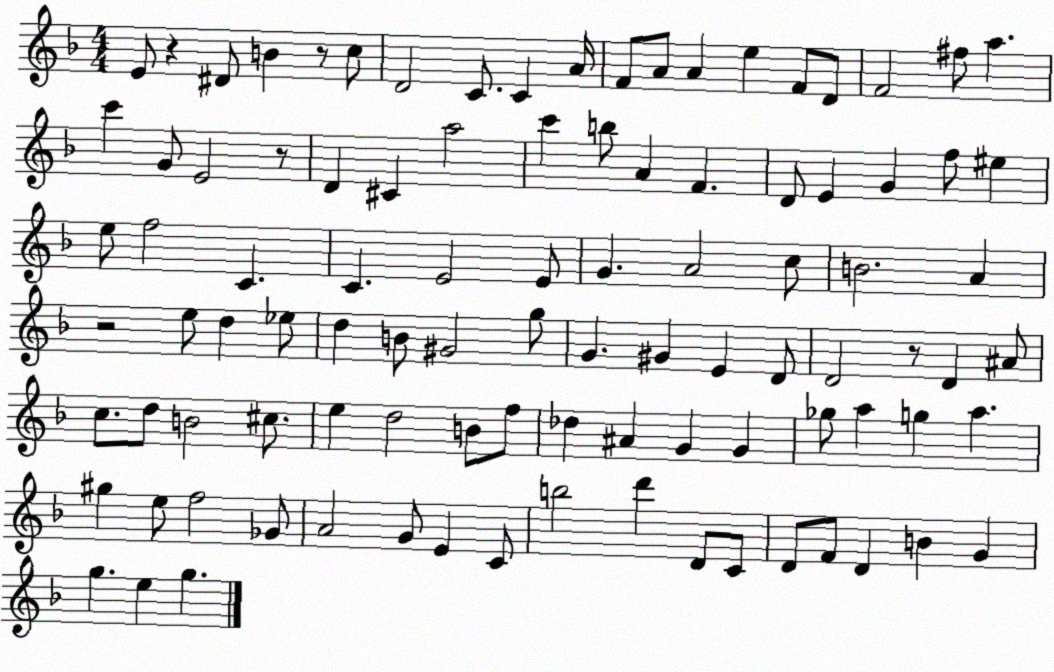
X:1
T:
M:4/4
L:1/8
K:F
E z2 ^D =B2 z c | D4 C3/2 C2 A/2 | F A A2 e2 F D | F4 ^f a3 |
c'2 G E4 z | D2 ^C2 a4 | c'2 =b A2 F3 | D E2 G2 f ^e2 |
e f4 C3 | C3 E4 E | G3 A4 c | =B6 A2 |
z4 e d2 _e | d2 =B ^G4 =g | G3 ^G2 E2 D | D4 z D2 ^A |
c3/2 d =B4 ^c3/2 | e2 d4 =B f | _d2 ^A2 G2 G2 | _g a2 =g2 a3 |
^g2 e f4 _G | A4 G E2 C | =b4 d'2 D C | D F D2 =B2 G2 |
g3 e2 g3 |]